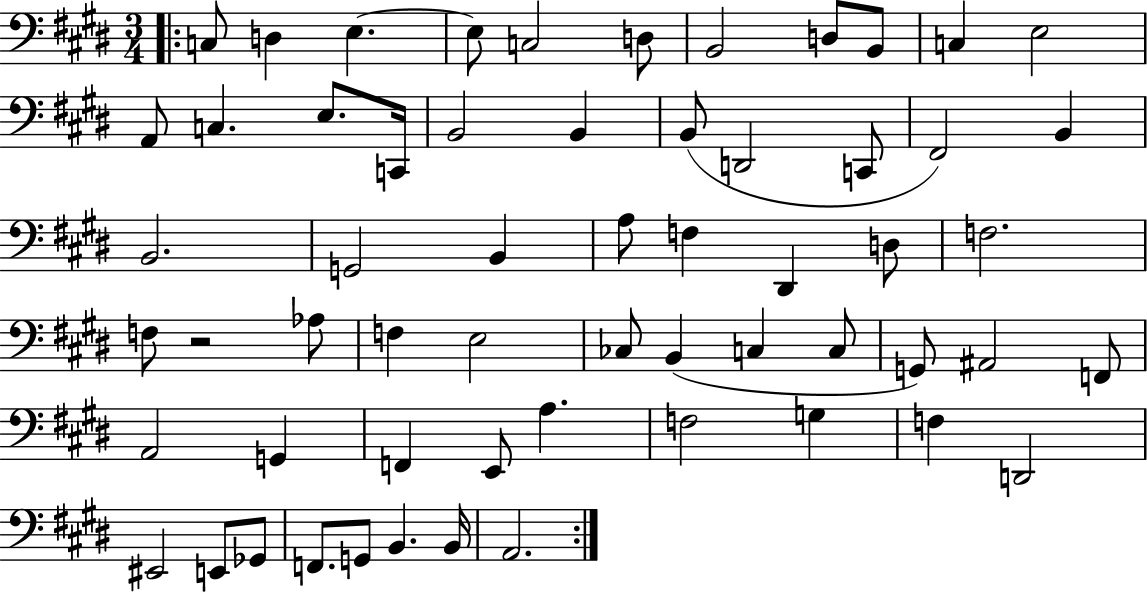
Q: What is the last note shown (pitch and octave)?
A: A2